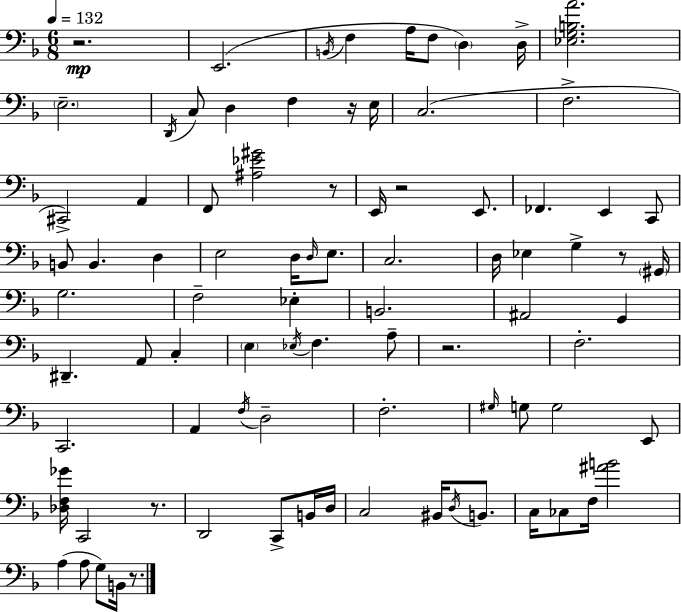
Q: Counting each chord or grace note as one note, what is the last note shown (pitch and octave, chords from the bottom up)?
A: B2